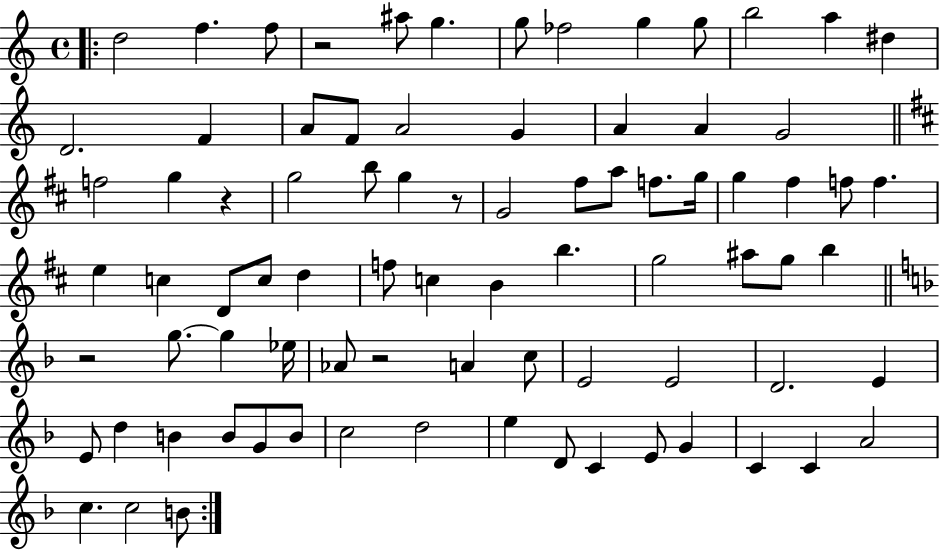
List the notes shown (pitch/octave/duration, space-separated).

D5/h F5/q. F5/e R/h A#5/e G5/q. G5/e Fb5/h G5/q G5/e B5/h A5/q D#5/q D4/h. F4/q A4/e F4/e A4/h G4/q A4/q A4/q G4/h F5/h G5/q R/q G5/h B5/e G5/q R/e G4/h F#5/e A5/e F5/e. G5/s G5/q F#5/q F5/e F5/q. E5/q C5/q D4/e C5/e D5/q F5/e C5/q B4/q B5/q. G5/h A#5/e G5/e B5/q R/h G5/e. G5/q Eb5/s Ab4/e R/h A4/q C5/e E4/h E4/h D4/h. E4/q E4/e D5/q B4/q B4/e G4/e B4/e C5/h D5/h E5/q D4/e C4/q E4/e G4/q C4/q C4/q A4/h C5/q. C5/h B4/e